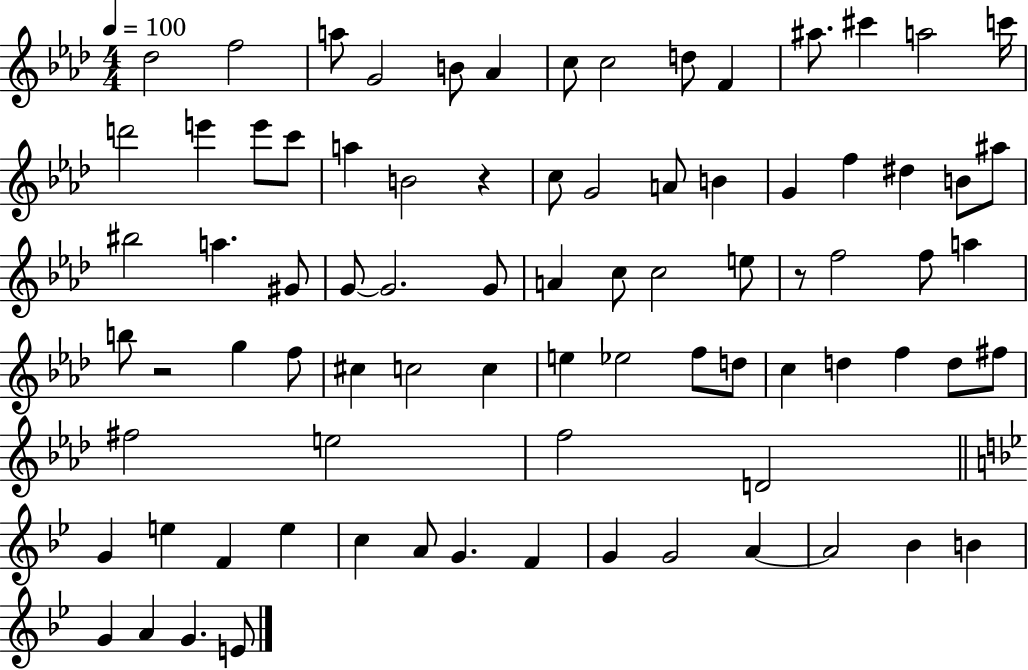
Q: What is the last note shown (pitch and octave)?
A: E4